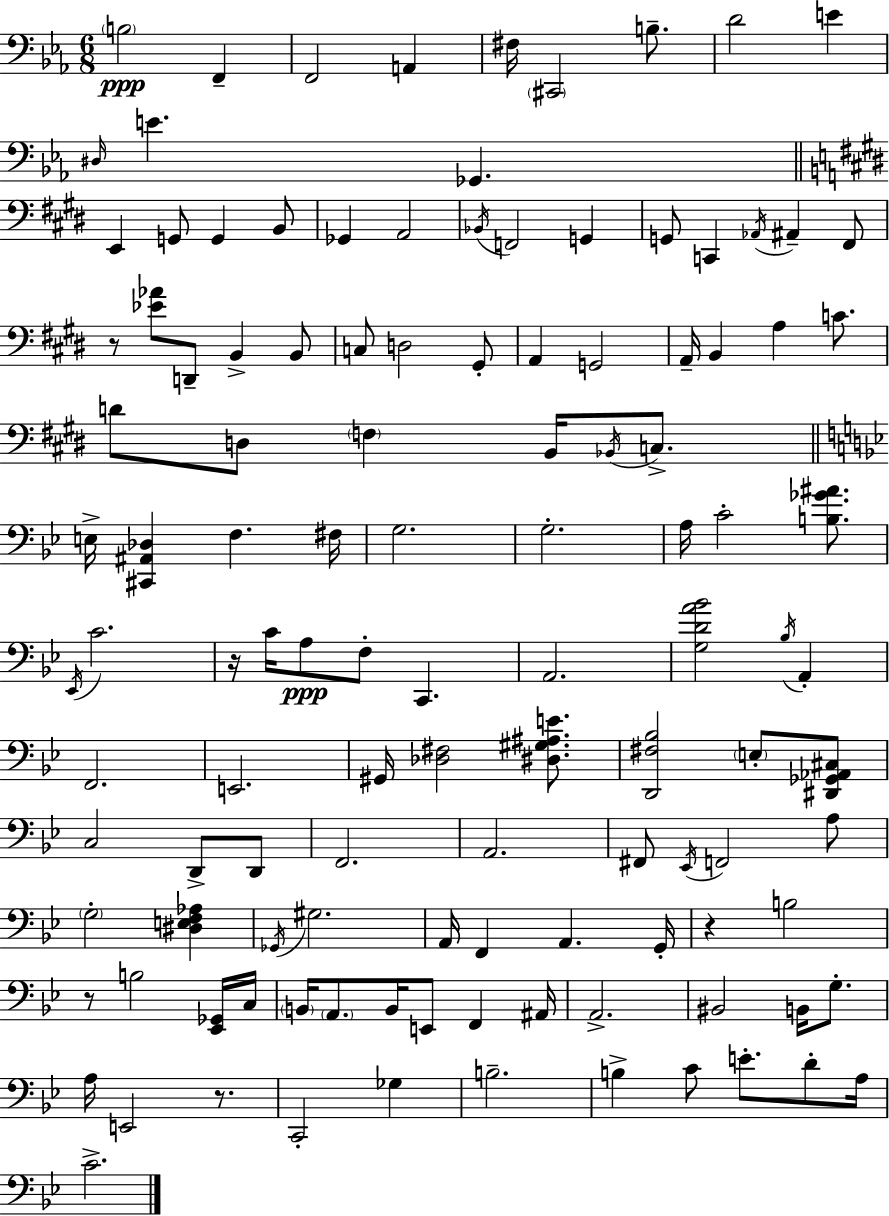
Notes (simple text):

B3/h F2/q F2/h A2/q F#3/s C#2/h B3/e. D4/h E4/q {D#3/s} E4/q. Gb2/q. E2/q G2/e G2/q B2/e Gb2/q A2/h {Bb2/s} F2/h G2/q G2/e C2/q {Ab2/s} A#2/q F#2/e R/e [Eb4,Ab4]/e D2/e B2/q B2/e C3/e D3/h G#2/e A2/q G2/h A2/s B2/q A3/q C4/e. D4/e D3/e F3/q B2/s {Bb2/s} C3/e. E3/s [C#2,A#2,Db3]/q F3/q. F#3/s G3/h. G3/h. A3/s C4/h [B3,Gb4,A#4]/e. {Eb2/s} C4/h. R/s C4/s A3/e F3/e C2/q. A2/h. [G3,D4,A4,Bb4]/h {Bb3/s} A2/q F2/h. E2/h. G#2/s [Db3,F#3]/h [D#3,G#3,A#3,E4]/e. [D2,F#3,Bb3]/h E3/e [D#2,Gb2,Ab2,C#3]/e C3/h D2/e D2/e F2/h. A2/h. F#2/e {Eb2/s} F2/h A3/e G3/h [D#3,E3,F3,Ab3]/q {Gb2/s} G#3/h. A2/s F2/q A2/q. G2/s R/q B3/h R/e B3/h [Eb2,Gb2]/s C3/s B2/s A2/e. B2/s E2/e F2/q A#2/s A2/h. B#2/h B2/s G3/e. A3/s E2/h R/e. C2/h Gb3/q B3/h. B3/q C4/e E4/e. D4/e A3/s C4/h.